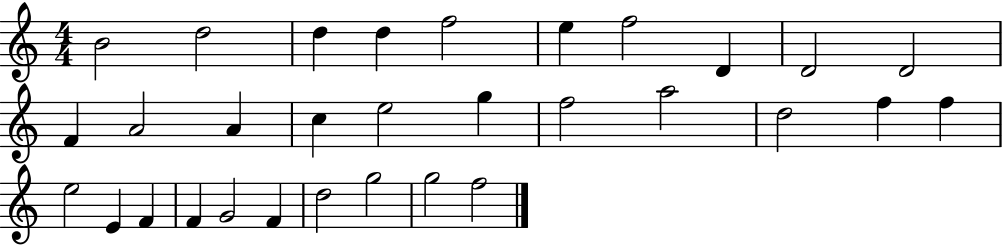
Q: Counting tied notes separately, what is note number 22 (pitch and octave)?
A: E5